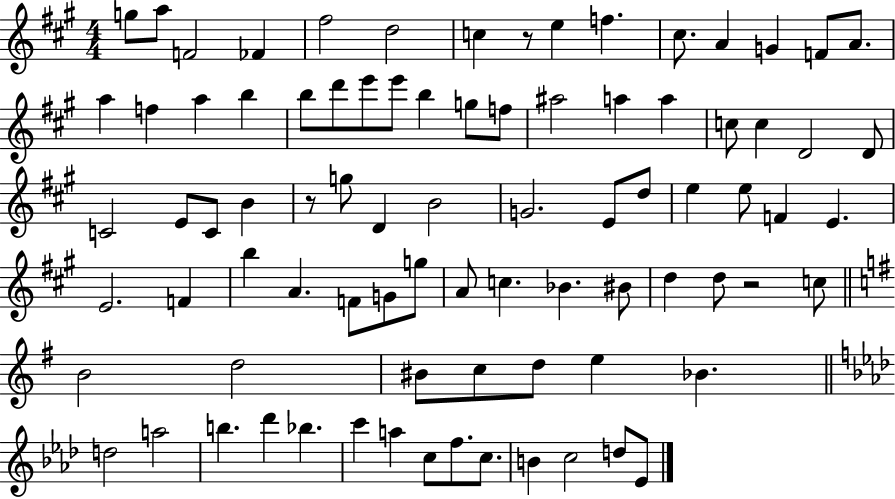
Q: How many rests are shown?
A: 3